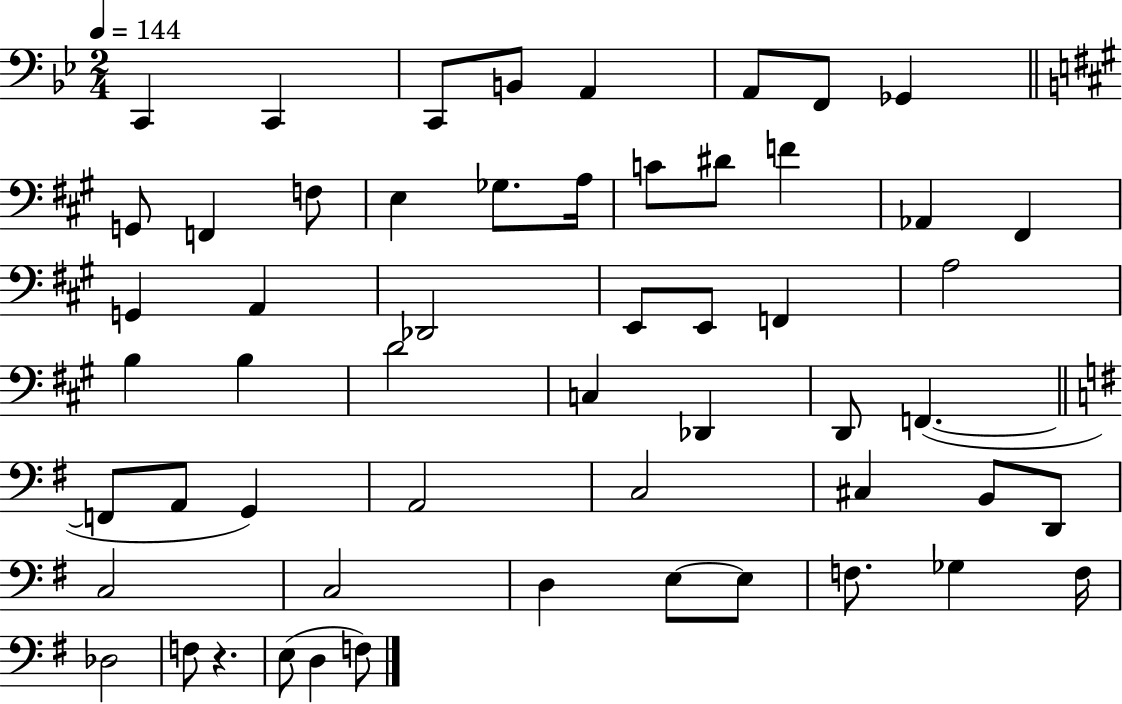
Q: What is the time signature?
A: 2/4